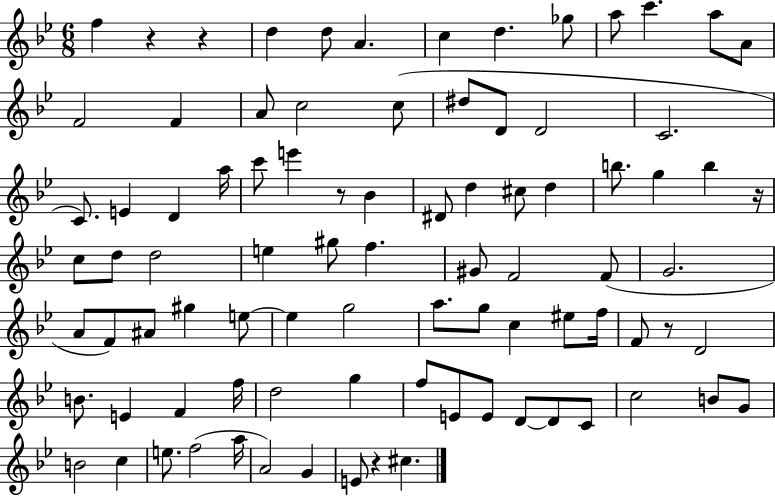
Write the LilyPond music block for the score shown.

{
  \clef treble
  \numericTimeSignature
  \time 6/8
  \key bes \major
  f''4 r4 r4 | d''4 d''8 a'4. | c''4 d''4. ges''8 | a''8 c'''4. a''8 a'8 | \break f'2 f'4 | a'8 c''2 c''8( | dis''8 d'8 d'2 | c'2. | \break c'8.) e'4 d'4 a''16 | c'''8 e'''4 r8 bes'4 | dis'8 d''4 cis''8 d''4 | b''8. g''4 b''4 r16 | \break c''8 d''8 d''2 | e''4 gis''8 f''4. | gis'8 f'2 f'8( | g'2. | \break a'8 f'8) ais'8 gis''4 e''8~ | e''4 g''2 | a''8. g''8 c''4 eis''8 f''16 | f'8 r8 d'2 | \break b'8. e'4 f'4 f''16 | d''2 g''4 | f''8 e'8 e'8 d'8~ d'8 c'8 | c''2 b'8 g'8 | \break b'2 c''4 | e''8. f''2( a''16 | a'2) g'4 | e'8 r4 cis''4. | \break \bar "|."
}